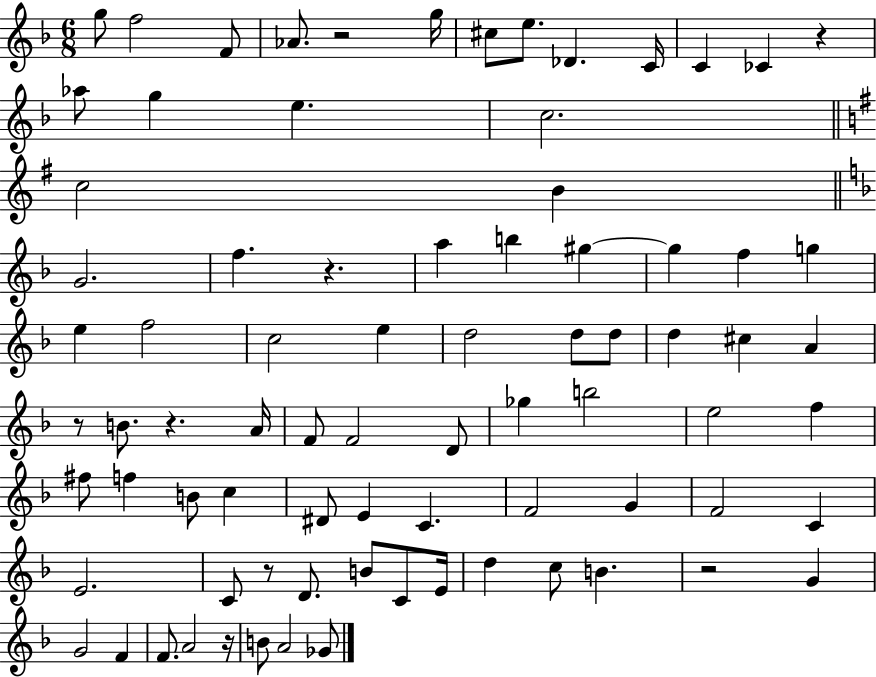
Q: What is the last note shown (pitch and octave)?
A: Gb4